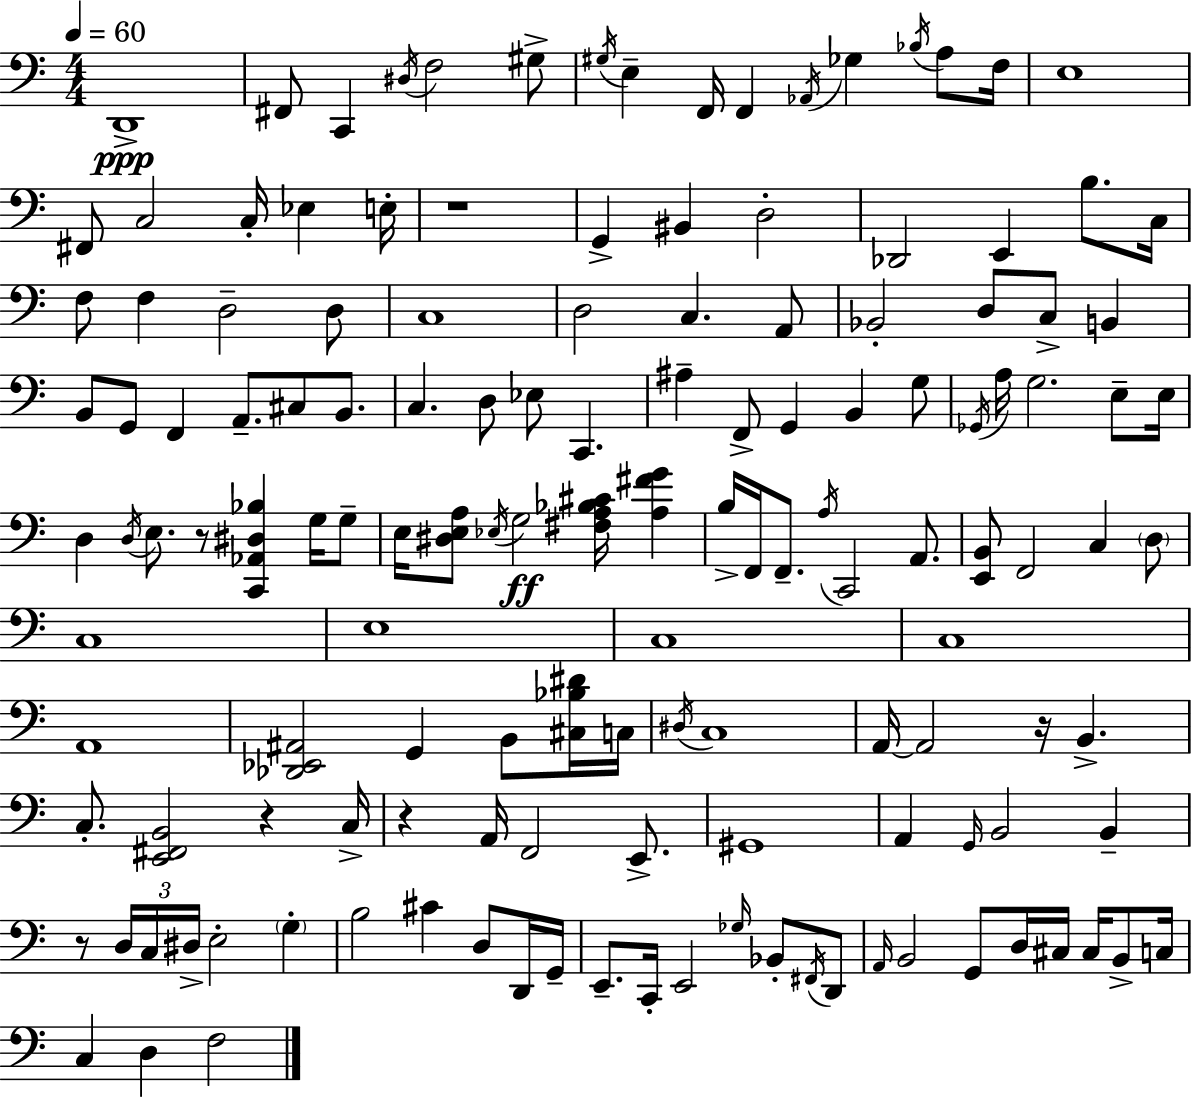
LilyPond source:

{
  \clef bass
  \numericTimeSignature
  \time 4/4
  \key a \minor
  \tempo 4 = 60
  d,1->\ppp | fis,8 c,4 \acciaccatura { dis16 } f2 gis8-> | \acciaccatura { gis16 } e4-- f,16 f,4 \acciaccatura { aes,16 } ges4 \acciaccatura { bes16 } a8 f16 | e1 | \break fis,8 c2 c16-. ees4 e16-. | r1 | g,4-> bis,4 d2-. | des,2 e,4 b8. c16 | \break f8 f4 d2-- d8 | c1 | d2 c4. a,8 | bes,2-. d8 c8-> b,4 | \break b,8 g,8 f,4 a,8.-- cis8 b,8. | c4. d8 ees8 c,4. | ais4-- f,8-> g,4 b,4 g8 | \acciaccatura { ges,16 } a16 g2. e8-- e16 | \break d4 \acciaccatura { d16 } e8. r8 <c, aes, dis bes>4 g16 g8-- | e16 <dis e a>8 \acciaccatura { ees16 } g2\ff <fis a bes cis'>16 <a fis' g'>4 | b16-> f,16 f,8.-- \acciaccatura { a16 } c,2 a,8. | <e, b,>8 f,2 c4 \parenthesize d8 | \break c1 | e1 | c1 | c1 | \break a,1 | <des, ees, ais,>2 g,4 b,8 <cis bes dis'>16 c16 | \acciaccatura { dis16 } c1 | a,16~ a,2 r16 b,4.-> | \break c8.-. <e, fis, b,>2 r4 c16-> | r4 a,16 f,2 e,8.-> | gis,1 | a,4 \grace { g,16 } b,2 b,4-- | \break r8 \tuplet 3/2 { d16 c16 dis16-> } e2-. \parenthesize g4-. | b2 cis'4 d8 d,16 g,16-- | e,8.-- c,16-. e,2 \grace { ges16 } bes,8-. \acciaccatura { fis,16 } d,8 | \grace { a,16 } b,2 g,8 d16 cis16 cis16 b,8-> c16 | \break c4 d4 f2 | \bar "|."
}